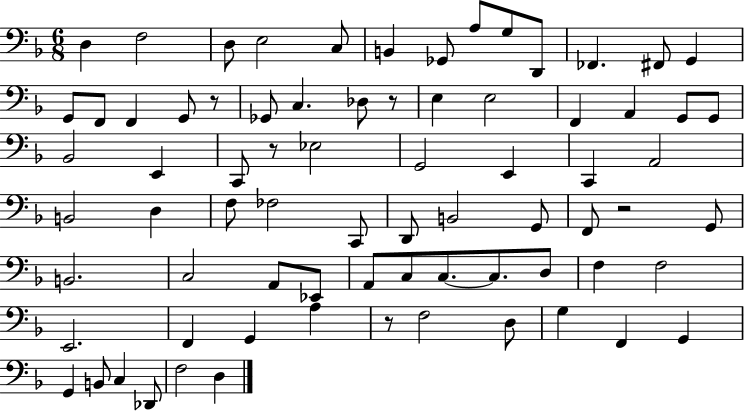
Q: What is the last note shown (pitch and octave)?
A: D3